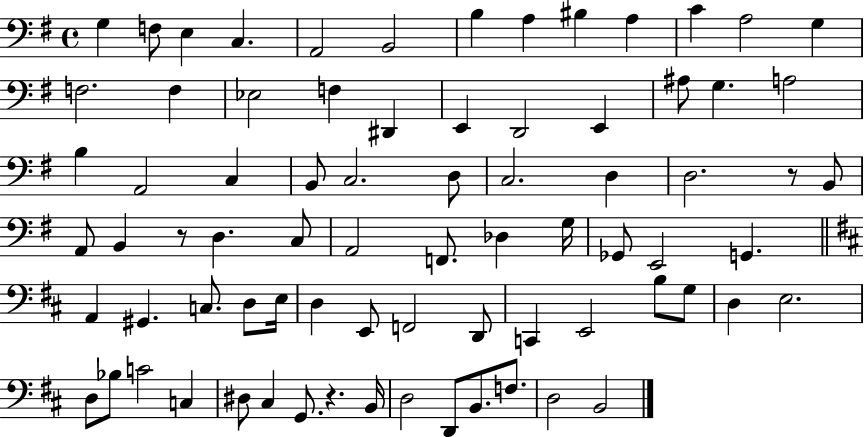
G3/q F3/e E3/q C3/q. A2/h B2/h B3/q A3/q B#3/q A3/q C4/q A3/h G3/q F3/h. F3/q Eb3/h F3/q D#2/q E2/q D2/h E2/q A#3/e G3/q. A3/h B3/q A2/h C3/q B2/e C3/h. D3/e C3/h. D3/q D3/h. R/e B2/e A2/e B2/q R/e D3/q. C3/e A2/h F2/e. Db3/q G3/s Gb2/e E2/h G2/q. A2/q G#2/q. C3/e. D3/e E3/s D3/q E2/e F2/h D2/e C2/q E2/h B3/e G3/e D3/q E3/h. D3/e Bb3/e C4/h C3/q D#3/e C#3/q G2/e. R/q. B2/s D3/h D2/e B2/e. F3/e. D3/h B2/h